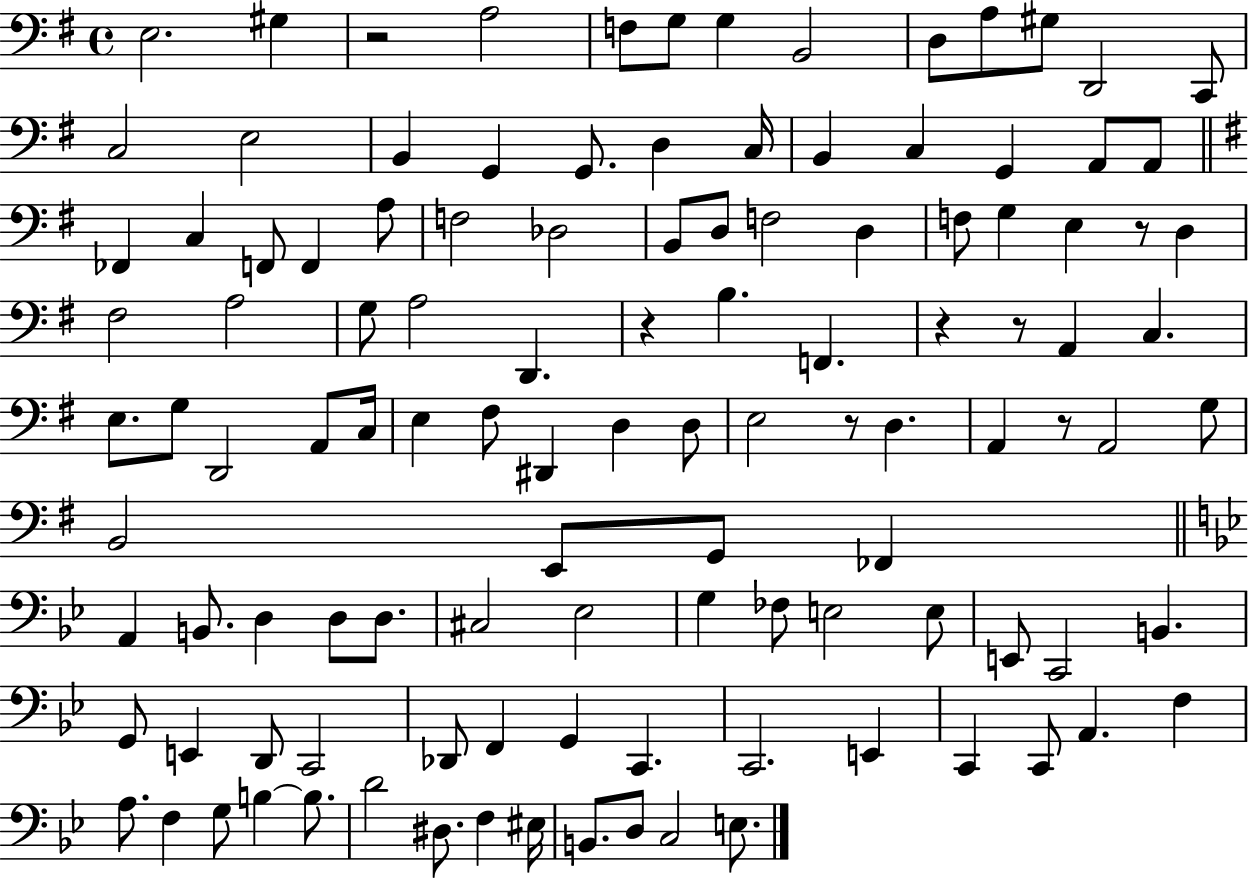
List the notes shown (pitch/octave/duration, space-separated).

E3/h. G#3/q R/h A3/h F3/e G3/e G3/q B2/h D3/e A3/e G#3/e D2/h C2/e C3/h E3/h B2/q G2/q G2/e. D3/q C3/s B2/q C3/q G2/q A2/e A2/e Fb2/q C3/q F2/e F2/q A3/e F3/h Db3/h B2/e D3/e F3/h D3/q F3/e G3/q E3/q R/e D3/q F#3/h A3/h G3/e A3/h D2/q. R/q B3/q. F2/q. R/q R/e A2/q C3/q. E3/e. G3/e D2/h A2/e C3/s E3/q F#3/e D#2/q D3/q D3/e E3/h R/e D3/q. A2/q R/e A2/h G3/e B2/h E2/e G2/e Fb2/q A2/q B2/e. D3/q D3/e D3/e. C#3/h Eb3/h G3/q Fb3/e E3/h E3/e E2/e C2/h B2/q. G2/e E2/q D2/e C2/h Db2/e F2/q G2/q C2/q. C2/h. E2/q C2/q C2/e A2/q. F3/q A3/e. F3/q G3/e B3/q B3/e. D4/h D#3/e. F3/q E#3/s B2/e. D3/e C3/h E3/e.